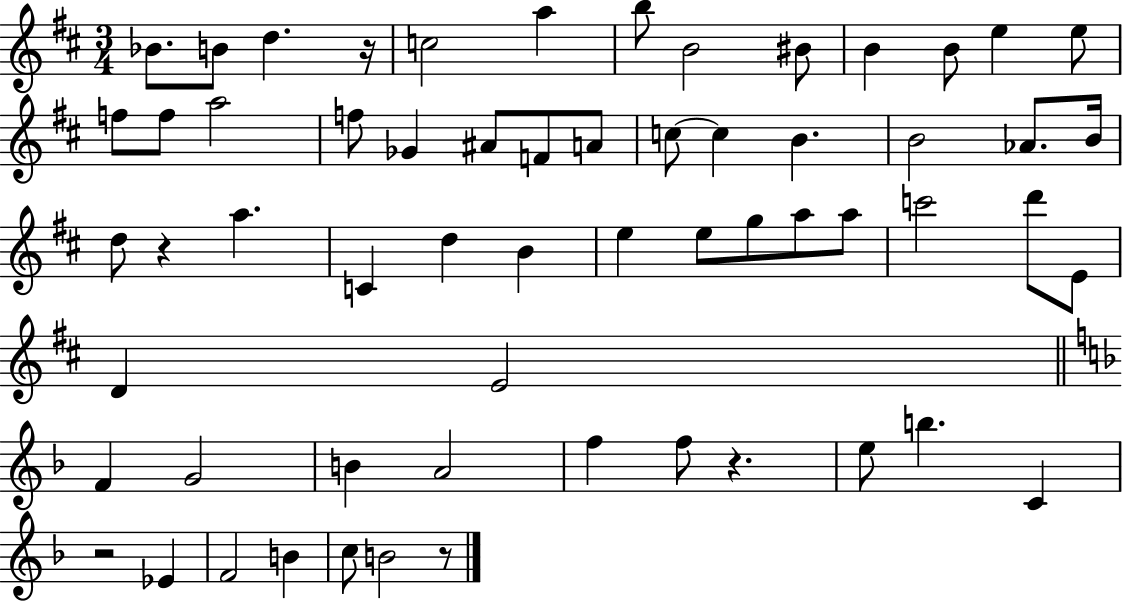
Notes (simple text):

Bb4/e. B4/e D5/q. R/s C5/h A5/q B5/e B4/h B#4/e B4/q B4/e E5/q E5/e F5/e F5/e A5/h F5/e Gb4/q A#4/e F4/e A4/e C5/e C5/q B4/q. B4/h Ab4/e. B4/s D5/e R/q A5/q. C4/q D5/q B4/q E5/q E5/e G5/e A5/e A5/e C6/h D6/e E4/e D4/q E4/h F4/q G4/h B4/q A4/h F5/q F5/e R/q. E5/e B5/q. C4/q R/h Eb4/q F4/h B4/q C5/e B4/h R/e